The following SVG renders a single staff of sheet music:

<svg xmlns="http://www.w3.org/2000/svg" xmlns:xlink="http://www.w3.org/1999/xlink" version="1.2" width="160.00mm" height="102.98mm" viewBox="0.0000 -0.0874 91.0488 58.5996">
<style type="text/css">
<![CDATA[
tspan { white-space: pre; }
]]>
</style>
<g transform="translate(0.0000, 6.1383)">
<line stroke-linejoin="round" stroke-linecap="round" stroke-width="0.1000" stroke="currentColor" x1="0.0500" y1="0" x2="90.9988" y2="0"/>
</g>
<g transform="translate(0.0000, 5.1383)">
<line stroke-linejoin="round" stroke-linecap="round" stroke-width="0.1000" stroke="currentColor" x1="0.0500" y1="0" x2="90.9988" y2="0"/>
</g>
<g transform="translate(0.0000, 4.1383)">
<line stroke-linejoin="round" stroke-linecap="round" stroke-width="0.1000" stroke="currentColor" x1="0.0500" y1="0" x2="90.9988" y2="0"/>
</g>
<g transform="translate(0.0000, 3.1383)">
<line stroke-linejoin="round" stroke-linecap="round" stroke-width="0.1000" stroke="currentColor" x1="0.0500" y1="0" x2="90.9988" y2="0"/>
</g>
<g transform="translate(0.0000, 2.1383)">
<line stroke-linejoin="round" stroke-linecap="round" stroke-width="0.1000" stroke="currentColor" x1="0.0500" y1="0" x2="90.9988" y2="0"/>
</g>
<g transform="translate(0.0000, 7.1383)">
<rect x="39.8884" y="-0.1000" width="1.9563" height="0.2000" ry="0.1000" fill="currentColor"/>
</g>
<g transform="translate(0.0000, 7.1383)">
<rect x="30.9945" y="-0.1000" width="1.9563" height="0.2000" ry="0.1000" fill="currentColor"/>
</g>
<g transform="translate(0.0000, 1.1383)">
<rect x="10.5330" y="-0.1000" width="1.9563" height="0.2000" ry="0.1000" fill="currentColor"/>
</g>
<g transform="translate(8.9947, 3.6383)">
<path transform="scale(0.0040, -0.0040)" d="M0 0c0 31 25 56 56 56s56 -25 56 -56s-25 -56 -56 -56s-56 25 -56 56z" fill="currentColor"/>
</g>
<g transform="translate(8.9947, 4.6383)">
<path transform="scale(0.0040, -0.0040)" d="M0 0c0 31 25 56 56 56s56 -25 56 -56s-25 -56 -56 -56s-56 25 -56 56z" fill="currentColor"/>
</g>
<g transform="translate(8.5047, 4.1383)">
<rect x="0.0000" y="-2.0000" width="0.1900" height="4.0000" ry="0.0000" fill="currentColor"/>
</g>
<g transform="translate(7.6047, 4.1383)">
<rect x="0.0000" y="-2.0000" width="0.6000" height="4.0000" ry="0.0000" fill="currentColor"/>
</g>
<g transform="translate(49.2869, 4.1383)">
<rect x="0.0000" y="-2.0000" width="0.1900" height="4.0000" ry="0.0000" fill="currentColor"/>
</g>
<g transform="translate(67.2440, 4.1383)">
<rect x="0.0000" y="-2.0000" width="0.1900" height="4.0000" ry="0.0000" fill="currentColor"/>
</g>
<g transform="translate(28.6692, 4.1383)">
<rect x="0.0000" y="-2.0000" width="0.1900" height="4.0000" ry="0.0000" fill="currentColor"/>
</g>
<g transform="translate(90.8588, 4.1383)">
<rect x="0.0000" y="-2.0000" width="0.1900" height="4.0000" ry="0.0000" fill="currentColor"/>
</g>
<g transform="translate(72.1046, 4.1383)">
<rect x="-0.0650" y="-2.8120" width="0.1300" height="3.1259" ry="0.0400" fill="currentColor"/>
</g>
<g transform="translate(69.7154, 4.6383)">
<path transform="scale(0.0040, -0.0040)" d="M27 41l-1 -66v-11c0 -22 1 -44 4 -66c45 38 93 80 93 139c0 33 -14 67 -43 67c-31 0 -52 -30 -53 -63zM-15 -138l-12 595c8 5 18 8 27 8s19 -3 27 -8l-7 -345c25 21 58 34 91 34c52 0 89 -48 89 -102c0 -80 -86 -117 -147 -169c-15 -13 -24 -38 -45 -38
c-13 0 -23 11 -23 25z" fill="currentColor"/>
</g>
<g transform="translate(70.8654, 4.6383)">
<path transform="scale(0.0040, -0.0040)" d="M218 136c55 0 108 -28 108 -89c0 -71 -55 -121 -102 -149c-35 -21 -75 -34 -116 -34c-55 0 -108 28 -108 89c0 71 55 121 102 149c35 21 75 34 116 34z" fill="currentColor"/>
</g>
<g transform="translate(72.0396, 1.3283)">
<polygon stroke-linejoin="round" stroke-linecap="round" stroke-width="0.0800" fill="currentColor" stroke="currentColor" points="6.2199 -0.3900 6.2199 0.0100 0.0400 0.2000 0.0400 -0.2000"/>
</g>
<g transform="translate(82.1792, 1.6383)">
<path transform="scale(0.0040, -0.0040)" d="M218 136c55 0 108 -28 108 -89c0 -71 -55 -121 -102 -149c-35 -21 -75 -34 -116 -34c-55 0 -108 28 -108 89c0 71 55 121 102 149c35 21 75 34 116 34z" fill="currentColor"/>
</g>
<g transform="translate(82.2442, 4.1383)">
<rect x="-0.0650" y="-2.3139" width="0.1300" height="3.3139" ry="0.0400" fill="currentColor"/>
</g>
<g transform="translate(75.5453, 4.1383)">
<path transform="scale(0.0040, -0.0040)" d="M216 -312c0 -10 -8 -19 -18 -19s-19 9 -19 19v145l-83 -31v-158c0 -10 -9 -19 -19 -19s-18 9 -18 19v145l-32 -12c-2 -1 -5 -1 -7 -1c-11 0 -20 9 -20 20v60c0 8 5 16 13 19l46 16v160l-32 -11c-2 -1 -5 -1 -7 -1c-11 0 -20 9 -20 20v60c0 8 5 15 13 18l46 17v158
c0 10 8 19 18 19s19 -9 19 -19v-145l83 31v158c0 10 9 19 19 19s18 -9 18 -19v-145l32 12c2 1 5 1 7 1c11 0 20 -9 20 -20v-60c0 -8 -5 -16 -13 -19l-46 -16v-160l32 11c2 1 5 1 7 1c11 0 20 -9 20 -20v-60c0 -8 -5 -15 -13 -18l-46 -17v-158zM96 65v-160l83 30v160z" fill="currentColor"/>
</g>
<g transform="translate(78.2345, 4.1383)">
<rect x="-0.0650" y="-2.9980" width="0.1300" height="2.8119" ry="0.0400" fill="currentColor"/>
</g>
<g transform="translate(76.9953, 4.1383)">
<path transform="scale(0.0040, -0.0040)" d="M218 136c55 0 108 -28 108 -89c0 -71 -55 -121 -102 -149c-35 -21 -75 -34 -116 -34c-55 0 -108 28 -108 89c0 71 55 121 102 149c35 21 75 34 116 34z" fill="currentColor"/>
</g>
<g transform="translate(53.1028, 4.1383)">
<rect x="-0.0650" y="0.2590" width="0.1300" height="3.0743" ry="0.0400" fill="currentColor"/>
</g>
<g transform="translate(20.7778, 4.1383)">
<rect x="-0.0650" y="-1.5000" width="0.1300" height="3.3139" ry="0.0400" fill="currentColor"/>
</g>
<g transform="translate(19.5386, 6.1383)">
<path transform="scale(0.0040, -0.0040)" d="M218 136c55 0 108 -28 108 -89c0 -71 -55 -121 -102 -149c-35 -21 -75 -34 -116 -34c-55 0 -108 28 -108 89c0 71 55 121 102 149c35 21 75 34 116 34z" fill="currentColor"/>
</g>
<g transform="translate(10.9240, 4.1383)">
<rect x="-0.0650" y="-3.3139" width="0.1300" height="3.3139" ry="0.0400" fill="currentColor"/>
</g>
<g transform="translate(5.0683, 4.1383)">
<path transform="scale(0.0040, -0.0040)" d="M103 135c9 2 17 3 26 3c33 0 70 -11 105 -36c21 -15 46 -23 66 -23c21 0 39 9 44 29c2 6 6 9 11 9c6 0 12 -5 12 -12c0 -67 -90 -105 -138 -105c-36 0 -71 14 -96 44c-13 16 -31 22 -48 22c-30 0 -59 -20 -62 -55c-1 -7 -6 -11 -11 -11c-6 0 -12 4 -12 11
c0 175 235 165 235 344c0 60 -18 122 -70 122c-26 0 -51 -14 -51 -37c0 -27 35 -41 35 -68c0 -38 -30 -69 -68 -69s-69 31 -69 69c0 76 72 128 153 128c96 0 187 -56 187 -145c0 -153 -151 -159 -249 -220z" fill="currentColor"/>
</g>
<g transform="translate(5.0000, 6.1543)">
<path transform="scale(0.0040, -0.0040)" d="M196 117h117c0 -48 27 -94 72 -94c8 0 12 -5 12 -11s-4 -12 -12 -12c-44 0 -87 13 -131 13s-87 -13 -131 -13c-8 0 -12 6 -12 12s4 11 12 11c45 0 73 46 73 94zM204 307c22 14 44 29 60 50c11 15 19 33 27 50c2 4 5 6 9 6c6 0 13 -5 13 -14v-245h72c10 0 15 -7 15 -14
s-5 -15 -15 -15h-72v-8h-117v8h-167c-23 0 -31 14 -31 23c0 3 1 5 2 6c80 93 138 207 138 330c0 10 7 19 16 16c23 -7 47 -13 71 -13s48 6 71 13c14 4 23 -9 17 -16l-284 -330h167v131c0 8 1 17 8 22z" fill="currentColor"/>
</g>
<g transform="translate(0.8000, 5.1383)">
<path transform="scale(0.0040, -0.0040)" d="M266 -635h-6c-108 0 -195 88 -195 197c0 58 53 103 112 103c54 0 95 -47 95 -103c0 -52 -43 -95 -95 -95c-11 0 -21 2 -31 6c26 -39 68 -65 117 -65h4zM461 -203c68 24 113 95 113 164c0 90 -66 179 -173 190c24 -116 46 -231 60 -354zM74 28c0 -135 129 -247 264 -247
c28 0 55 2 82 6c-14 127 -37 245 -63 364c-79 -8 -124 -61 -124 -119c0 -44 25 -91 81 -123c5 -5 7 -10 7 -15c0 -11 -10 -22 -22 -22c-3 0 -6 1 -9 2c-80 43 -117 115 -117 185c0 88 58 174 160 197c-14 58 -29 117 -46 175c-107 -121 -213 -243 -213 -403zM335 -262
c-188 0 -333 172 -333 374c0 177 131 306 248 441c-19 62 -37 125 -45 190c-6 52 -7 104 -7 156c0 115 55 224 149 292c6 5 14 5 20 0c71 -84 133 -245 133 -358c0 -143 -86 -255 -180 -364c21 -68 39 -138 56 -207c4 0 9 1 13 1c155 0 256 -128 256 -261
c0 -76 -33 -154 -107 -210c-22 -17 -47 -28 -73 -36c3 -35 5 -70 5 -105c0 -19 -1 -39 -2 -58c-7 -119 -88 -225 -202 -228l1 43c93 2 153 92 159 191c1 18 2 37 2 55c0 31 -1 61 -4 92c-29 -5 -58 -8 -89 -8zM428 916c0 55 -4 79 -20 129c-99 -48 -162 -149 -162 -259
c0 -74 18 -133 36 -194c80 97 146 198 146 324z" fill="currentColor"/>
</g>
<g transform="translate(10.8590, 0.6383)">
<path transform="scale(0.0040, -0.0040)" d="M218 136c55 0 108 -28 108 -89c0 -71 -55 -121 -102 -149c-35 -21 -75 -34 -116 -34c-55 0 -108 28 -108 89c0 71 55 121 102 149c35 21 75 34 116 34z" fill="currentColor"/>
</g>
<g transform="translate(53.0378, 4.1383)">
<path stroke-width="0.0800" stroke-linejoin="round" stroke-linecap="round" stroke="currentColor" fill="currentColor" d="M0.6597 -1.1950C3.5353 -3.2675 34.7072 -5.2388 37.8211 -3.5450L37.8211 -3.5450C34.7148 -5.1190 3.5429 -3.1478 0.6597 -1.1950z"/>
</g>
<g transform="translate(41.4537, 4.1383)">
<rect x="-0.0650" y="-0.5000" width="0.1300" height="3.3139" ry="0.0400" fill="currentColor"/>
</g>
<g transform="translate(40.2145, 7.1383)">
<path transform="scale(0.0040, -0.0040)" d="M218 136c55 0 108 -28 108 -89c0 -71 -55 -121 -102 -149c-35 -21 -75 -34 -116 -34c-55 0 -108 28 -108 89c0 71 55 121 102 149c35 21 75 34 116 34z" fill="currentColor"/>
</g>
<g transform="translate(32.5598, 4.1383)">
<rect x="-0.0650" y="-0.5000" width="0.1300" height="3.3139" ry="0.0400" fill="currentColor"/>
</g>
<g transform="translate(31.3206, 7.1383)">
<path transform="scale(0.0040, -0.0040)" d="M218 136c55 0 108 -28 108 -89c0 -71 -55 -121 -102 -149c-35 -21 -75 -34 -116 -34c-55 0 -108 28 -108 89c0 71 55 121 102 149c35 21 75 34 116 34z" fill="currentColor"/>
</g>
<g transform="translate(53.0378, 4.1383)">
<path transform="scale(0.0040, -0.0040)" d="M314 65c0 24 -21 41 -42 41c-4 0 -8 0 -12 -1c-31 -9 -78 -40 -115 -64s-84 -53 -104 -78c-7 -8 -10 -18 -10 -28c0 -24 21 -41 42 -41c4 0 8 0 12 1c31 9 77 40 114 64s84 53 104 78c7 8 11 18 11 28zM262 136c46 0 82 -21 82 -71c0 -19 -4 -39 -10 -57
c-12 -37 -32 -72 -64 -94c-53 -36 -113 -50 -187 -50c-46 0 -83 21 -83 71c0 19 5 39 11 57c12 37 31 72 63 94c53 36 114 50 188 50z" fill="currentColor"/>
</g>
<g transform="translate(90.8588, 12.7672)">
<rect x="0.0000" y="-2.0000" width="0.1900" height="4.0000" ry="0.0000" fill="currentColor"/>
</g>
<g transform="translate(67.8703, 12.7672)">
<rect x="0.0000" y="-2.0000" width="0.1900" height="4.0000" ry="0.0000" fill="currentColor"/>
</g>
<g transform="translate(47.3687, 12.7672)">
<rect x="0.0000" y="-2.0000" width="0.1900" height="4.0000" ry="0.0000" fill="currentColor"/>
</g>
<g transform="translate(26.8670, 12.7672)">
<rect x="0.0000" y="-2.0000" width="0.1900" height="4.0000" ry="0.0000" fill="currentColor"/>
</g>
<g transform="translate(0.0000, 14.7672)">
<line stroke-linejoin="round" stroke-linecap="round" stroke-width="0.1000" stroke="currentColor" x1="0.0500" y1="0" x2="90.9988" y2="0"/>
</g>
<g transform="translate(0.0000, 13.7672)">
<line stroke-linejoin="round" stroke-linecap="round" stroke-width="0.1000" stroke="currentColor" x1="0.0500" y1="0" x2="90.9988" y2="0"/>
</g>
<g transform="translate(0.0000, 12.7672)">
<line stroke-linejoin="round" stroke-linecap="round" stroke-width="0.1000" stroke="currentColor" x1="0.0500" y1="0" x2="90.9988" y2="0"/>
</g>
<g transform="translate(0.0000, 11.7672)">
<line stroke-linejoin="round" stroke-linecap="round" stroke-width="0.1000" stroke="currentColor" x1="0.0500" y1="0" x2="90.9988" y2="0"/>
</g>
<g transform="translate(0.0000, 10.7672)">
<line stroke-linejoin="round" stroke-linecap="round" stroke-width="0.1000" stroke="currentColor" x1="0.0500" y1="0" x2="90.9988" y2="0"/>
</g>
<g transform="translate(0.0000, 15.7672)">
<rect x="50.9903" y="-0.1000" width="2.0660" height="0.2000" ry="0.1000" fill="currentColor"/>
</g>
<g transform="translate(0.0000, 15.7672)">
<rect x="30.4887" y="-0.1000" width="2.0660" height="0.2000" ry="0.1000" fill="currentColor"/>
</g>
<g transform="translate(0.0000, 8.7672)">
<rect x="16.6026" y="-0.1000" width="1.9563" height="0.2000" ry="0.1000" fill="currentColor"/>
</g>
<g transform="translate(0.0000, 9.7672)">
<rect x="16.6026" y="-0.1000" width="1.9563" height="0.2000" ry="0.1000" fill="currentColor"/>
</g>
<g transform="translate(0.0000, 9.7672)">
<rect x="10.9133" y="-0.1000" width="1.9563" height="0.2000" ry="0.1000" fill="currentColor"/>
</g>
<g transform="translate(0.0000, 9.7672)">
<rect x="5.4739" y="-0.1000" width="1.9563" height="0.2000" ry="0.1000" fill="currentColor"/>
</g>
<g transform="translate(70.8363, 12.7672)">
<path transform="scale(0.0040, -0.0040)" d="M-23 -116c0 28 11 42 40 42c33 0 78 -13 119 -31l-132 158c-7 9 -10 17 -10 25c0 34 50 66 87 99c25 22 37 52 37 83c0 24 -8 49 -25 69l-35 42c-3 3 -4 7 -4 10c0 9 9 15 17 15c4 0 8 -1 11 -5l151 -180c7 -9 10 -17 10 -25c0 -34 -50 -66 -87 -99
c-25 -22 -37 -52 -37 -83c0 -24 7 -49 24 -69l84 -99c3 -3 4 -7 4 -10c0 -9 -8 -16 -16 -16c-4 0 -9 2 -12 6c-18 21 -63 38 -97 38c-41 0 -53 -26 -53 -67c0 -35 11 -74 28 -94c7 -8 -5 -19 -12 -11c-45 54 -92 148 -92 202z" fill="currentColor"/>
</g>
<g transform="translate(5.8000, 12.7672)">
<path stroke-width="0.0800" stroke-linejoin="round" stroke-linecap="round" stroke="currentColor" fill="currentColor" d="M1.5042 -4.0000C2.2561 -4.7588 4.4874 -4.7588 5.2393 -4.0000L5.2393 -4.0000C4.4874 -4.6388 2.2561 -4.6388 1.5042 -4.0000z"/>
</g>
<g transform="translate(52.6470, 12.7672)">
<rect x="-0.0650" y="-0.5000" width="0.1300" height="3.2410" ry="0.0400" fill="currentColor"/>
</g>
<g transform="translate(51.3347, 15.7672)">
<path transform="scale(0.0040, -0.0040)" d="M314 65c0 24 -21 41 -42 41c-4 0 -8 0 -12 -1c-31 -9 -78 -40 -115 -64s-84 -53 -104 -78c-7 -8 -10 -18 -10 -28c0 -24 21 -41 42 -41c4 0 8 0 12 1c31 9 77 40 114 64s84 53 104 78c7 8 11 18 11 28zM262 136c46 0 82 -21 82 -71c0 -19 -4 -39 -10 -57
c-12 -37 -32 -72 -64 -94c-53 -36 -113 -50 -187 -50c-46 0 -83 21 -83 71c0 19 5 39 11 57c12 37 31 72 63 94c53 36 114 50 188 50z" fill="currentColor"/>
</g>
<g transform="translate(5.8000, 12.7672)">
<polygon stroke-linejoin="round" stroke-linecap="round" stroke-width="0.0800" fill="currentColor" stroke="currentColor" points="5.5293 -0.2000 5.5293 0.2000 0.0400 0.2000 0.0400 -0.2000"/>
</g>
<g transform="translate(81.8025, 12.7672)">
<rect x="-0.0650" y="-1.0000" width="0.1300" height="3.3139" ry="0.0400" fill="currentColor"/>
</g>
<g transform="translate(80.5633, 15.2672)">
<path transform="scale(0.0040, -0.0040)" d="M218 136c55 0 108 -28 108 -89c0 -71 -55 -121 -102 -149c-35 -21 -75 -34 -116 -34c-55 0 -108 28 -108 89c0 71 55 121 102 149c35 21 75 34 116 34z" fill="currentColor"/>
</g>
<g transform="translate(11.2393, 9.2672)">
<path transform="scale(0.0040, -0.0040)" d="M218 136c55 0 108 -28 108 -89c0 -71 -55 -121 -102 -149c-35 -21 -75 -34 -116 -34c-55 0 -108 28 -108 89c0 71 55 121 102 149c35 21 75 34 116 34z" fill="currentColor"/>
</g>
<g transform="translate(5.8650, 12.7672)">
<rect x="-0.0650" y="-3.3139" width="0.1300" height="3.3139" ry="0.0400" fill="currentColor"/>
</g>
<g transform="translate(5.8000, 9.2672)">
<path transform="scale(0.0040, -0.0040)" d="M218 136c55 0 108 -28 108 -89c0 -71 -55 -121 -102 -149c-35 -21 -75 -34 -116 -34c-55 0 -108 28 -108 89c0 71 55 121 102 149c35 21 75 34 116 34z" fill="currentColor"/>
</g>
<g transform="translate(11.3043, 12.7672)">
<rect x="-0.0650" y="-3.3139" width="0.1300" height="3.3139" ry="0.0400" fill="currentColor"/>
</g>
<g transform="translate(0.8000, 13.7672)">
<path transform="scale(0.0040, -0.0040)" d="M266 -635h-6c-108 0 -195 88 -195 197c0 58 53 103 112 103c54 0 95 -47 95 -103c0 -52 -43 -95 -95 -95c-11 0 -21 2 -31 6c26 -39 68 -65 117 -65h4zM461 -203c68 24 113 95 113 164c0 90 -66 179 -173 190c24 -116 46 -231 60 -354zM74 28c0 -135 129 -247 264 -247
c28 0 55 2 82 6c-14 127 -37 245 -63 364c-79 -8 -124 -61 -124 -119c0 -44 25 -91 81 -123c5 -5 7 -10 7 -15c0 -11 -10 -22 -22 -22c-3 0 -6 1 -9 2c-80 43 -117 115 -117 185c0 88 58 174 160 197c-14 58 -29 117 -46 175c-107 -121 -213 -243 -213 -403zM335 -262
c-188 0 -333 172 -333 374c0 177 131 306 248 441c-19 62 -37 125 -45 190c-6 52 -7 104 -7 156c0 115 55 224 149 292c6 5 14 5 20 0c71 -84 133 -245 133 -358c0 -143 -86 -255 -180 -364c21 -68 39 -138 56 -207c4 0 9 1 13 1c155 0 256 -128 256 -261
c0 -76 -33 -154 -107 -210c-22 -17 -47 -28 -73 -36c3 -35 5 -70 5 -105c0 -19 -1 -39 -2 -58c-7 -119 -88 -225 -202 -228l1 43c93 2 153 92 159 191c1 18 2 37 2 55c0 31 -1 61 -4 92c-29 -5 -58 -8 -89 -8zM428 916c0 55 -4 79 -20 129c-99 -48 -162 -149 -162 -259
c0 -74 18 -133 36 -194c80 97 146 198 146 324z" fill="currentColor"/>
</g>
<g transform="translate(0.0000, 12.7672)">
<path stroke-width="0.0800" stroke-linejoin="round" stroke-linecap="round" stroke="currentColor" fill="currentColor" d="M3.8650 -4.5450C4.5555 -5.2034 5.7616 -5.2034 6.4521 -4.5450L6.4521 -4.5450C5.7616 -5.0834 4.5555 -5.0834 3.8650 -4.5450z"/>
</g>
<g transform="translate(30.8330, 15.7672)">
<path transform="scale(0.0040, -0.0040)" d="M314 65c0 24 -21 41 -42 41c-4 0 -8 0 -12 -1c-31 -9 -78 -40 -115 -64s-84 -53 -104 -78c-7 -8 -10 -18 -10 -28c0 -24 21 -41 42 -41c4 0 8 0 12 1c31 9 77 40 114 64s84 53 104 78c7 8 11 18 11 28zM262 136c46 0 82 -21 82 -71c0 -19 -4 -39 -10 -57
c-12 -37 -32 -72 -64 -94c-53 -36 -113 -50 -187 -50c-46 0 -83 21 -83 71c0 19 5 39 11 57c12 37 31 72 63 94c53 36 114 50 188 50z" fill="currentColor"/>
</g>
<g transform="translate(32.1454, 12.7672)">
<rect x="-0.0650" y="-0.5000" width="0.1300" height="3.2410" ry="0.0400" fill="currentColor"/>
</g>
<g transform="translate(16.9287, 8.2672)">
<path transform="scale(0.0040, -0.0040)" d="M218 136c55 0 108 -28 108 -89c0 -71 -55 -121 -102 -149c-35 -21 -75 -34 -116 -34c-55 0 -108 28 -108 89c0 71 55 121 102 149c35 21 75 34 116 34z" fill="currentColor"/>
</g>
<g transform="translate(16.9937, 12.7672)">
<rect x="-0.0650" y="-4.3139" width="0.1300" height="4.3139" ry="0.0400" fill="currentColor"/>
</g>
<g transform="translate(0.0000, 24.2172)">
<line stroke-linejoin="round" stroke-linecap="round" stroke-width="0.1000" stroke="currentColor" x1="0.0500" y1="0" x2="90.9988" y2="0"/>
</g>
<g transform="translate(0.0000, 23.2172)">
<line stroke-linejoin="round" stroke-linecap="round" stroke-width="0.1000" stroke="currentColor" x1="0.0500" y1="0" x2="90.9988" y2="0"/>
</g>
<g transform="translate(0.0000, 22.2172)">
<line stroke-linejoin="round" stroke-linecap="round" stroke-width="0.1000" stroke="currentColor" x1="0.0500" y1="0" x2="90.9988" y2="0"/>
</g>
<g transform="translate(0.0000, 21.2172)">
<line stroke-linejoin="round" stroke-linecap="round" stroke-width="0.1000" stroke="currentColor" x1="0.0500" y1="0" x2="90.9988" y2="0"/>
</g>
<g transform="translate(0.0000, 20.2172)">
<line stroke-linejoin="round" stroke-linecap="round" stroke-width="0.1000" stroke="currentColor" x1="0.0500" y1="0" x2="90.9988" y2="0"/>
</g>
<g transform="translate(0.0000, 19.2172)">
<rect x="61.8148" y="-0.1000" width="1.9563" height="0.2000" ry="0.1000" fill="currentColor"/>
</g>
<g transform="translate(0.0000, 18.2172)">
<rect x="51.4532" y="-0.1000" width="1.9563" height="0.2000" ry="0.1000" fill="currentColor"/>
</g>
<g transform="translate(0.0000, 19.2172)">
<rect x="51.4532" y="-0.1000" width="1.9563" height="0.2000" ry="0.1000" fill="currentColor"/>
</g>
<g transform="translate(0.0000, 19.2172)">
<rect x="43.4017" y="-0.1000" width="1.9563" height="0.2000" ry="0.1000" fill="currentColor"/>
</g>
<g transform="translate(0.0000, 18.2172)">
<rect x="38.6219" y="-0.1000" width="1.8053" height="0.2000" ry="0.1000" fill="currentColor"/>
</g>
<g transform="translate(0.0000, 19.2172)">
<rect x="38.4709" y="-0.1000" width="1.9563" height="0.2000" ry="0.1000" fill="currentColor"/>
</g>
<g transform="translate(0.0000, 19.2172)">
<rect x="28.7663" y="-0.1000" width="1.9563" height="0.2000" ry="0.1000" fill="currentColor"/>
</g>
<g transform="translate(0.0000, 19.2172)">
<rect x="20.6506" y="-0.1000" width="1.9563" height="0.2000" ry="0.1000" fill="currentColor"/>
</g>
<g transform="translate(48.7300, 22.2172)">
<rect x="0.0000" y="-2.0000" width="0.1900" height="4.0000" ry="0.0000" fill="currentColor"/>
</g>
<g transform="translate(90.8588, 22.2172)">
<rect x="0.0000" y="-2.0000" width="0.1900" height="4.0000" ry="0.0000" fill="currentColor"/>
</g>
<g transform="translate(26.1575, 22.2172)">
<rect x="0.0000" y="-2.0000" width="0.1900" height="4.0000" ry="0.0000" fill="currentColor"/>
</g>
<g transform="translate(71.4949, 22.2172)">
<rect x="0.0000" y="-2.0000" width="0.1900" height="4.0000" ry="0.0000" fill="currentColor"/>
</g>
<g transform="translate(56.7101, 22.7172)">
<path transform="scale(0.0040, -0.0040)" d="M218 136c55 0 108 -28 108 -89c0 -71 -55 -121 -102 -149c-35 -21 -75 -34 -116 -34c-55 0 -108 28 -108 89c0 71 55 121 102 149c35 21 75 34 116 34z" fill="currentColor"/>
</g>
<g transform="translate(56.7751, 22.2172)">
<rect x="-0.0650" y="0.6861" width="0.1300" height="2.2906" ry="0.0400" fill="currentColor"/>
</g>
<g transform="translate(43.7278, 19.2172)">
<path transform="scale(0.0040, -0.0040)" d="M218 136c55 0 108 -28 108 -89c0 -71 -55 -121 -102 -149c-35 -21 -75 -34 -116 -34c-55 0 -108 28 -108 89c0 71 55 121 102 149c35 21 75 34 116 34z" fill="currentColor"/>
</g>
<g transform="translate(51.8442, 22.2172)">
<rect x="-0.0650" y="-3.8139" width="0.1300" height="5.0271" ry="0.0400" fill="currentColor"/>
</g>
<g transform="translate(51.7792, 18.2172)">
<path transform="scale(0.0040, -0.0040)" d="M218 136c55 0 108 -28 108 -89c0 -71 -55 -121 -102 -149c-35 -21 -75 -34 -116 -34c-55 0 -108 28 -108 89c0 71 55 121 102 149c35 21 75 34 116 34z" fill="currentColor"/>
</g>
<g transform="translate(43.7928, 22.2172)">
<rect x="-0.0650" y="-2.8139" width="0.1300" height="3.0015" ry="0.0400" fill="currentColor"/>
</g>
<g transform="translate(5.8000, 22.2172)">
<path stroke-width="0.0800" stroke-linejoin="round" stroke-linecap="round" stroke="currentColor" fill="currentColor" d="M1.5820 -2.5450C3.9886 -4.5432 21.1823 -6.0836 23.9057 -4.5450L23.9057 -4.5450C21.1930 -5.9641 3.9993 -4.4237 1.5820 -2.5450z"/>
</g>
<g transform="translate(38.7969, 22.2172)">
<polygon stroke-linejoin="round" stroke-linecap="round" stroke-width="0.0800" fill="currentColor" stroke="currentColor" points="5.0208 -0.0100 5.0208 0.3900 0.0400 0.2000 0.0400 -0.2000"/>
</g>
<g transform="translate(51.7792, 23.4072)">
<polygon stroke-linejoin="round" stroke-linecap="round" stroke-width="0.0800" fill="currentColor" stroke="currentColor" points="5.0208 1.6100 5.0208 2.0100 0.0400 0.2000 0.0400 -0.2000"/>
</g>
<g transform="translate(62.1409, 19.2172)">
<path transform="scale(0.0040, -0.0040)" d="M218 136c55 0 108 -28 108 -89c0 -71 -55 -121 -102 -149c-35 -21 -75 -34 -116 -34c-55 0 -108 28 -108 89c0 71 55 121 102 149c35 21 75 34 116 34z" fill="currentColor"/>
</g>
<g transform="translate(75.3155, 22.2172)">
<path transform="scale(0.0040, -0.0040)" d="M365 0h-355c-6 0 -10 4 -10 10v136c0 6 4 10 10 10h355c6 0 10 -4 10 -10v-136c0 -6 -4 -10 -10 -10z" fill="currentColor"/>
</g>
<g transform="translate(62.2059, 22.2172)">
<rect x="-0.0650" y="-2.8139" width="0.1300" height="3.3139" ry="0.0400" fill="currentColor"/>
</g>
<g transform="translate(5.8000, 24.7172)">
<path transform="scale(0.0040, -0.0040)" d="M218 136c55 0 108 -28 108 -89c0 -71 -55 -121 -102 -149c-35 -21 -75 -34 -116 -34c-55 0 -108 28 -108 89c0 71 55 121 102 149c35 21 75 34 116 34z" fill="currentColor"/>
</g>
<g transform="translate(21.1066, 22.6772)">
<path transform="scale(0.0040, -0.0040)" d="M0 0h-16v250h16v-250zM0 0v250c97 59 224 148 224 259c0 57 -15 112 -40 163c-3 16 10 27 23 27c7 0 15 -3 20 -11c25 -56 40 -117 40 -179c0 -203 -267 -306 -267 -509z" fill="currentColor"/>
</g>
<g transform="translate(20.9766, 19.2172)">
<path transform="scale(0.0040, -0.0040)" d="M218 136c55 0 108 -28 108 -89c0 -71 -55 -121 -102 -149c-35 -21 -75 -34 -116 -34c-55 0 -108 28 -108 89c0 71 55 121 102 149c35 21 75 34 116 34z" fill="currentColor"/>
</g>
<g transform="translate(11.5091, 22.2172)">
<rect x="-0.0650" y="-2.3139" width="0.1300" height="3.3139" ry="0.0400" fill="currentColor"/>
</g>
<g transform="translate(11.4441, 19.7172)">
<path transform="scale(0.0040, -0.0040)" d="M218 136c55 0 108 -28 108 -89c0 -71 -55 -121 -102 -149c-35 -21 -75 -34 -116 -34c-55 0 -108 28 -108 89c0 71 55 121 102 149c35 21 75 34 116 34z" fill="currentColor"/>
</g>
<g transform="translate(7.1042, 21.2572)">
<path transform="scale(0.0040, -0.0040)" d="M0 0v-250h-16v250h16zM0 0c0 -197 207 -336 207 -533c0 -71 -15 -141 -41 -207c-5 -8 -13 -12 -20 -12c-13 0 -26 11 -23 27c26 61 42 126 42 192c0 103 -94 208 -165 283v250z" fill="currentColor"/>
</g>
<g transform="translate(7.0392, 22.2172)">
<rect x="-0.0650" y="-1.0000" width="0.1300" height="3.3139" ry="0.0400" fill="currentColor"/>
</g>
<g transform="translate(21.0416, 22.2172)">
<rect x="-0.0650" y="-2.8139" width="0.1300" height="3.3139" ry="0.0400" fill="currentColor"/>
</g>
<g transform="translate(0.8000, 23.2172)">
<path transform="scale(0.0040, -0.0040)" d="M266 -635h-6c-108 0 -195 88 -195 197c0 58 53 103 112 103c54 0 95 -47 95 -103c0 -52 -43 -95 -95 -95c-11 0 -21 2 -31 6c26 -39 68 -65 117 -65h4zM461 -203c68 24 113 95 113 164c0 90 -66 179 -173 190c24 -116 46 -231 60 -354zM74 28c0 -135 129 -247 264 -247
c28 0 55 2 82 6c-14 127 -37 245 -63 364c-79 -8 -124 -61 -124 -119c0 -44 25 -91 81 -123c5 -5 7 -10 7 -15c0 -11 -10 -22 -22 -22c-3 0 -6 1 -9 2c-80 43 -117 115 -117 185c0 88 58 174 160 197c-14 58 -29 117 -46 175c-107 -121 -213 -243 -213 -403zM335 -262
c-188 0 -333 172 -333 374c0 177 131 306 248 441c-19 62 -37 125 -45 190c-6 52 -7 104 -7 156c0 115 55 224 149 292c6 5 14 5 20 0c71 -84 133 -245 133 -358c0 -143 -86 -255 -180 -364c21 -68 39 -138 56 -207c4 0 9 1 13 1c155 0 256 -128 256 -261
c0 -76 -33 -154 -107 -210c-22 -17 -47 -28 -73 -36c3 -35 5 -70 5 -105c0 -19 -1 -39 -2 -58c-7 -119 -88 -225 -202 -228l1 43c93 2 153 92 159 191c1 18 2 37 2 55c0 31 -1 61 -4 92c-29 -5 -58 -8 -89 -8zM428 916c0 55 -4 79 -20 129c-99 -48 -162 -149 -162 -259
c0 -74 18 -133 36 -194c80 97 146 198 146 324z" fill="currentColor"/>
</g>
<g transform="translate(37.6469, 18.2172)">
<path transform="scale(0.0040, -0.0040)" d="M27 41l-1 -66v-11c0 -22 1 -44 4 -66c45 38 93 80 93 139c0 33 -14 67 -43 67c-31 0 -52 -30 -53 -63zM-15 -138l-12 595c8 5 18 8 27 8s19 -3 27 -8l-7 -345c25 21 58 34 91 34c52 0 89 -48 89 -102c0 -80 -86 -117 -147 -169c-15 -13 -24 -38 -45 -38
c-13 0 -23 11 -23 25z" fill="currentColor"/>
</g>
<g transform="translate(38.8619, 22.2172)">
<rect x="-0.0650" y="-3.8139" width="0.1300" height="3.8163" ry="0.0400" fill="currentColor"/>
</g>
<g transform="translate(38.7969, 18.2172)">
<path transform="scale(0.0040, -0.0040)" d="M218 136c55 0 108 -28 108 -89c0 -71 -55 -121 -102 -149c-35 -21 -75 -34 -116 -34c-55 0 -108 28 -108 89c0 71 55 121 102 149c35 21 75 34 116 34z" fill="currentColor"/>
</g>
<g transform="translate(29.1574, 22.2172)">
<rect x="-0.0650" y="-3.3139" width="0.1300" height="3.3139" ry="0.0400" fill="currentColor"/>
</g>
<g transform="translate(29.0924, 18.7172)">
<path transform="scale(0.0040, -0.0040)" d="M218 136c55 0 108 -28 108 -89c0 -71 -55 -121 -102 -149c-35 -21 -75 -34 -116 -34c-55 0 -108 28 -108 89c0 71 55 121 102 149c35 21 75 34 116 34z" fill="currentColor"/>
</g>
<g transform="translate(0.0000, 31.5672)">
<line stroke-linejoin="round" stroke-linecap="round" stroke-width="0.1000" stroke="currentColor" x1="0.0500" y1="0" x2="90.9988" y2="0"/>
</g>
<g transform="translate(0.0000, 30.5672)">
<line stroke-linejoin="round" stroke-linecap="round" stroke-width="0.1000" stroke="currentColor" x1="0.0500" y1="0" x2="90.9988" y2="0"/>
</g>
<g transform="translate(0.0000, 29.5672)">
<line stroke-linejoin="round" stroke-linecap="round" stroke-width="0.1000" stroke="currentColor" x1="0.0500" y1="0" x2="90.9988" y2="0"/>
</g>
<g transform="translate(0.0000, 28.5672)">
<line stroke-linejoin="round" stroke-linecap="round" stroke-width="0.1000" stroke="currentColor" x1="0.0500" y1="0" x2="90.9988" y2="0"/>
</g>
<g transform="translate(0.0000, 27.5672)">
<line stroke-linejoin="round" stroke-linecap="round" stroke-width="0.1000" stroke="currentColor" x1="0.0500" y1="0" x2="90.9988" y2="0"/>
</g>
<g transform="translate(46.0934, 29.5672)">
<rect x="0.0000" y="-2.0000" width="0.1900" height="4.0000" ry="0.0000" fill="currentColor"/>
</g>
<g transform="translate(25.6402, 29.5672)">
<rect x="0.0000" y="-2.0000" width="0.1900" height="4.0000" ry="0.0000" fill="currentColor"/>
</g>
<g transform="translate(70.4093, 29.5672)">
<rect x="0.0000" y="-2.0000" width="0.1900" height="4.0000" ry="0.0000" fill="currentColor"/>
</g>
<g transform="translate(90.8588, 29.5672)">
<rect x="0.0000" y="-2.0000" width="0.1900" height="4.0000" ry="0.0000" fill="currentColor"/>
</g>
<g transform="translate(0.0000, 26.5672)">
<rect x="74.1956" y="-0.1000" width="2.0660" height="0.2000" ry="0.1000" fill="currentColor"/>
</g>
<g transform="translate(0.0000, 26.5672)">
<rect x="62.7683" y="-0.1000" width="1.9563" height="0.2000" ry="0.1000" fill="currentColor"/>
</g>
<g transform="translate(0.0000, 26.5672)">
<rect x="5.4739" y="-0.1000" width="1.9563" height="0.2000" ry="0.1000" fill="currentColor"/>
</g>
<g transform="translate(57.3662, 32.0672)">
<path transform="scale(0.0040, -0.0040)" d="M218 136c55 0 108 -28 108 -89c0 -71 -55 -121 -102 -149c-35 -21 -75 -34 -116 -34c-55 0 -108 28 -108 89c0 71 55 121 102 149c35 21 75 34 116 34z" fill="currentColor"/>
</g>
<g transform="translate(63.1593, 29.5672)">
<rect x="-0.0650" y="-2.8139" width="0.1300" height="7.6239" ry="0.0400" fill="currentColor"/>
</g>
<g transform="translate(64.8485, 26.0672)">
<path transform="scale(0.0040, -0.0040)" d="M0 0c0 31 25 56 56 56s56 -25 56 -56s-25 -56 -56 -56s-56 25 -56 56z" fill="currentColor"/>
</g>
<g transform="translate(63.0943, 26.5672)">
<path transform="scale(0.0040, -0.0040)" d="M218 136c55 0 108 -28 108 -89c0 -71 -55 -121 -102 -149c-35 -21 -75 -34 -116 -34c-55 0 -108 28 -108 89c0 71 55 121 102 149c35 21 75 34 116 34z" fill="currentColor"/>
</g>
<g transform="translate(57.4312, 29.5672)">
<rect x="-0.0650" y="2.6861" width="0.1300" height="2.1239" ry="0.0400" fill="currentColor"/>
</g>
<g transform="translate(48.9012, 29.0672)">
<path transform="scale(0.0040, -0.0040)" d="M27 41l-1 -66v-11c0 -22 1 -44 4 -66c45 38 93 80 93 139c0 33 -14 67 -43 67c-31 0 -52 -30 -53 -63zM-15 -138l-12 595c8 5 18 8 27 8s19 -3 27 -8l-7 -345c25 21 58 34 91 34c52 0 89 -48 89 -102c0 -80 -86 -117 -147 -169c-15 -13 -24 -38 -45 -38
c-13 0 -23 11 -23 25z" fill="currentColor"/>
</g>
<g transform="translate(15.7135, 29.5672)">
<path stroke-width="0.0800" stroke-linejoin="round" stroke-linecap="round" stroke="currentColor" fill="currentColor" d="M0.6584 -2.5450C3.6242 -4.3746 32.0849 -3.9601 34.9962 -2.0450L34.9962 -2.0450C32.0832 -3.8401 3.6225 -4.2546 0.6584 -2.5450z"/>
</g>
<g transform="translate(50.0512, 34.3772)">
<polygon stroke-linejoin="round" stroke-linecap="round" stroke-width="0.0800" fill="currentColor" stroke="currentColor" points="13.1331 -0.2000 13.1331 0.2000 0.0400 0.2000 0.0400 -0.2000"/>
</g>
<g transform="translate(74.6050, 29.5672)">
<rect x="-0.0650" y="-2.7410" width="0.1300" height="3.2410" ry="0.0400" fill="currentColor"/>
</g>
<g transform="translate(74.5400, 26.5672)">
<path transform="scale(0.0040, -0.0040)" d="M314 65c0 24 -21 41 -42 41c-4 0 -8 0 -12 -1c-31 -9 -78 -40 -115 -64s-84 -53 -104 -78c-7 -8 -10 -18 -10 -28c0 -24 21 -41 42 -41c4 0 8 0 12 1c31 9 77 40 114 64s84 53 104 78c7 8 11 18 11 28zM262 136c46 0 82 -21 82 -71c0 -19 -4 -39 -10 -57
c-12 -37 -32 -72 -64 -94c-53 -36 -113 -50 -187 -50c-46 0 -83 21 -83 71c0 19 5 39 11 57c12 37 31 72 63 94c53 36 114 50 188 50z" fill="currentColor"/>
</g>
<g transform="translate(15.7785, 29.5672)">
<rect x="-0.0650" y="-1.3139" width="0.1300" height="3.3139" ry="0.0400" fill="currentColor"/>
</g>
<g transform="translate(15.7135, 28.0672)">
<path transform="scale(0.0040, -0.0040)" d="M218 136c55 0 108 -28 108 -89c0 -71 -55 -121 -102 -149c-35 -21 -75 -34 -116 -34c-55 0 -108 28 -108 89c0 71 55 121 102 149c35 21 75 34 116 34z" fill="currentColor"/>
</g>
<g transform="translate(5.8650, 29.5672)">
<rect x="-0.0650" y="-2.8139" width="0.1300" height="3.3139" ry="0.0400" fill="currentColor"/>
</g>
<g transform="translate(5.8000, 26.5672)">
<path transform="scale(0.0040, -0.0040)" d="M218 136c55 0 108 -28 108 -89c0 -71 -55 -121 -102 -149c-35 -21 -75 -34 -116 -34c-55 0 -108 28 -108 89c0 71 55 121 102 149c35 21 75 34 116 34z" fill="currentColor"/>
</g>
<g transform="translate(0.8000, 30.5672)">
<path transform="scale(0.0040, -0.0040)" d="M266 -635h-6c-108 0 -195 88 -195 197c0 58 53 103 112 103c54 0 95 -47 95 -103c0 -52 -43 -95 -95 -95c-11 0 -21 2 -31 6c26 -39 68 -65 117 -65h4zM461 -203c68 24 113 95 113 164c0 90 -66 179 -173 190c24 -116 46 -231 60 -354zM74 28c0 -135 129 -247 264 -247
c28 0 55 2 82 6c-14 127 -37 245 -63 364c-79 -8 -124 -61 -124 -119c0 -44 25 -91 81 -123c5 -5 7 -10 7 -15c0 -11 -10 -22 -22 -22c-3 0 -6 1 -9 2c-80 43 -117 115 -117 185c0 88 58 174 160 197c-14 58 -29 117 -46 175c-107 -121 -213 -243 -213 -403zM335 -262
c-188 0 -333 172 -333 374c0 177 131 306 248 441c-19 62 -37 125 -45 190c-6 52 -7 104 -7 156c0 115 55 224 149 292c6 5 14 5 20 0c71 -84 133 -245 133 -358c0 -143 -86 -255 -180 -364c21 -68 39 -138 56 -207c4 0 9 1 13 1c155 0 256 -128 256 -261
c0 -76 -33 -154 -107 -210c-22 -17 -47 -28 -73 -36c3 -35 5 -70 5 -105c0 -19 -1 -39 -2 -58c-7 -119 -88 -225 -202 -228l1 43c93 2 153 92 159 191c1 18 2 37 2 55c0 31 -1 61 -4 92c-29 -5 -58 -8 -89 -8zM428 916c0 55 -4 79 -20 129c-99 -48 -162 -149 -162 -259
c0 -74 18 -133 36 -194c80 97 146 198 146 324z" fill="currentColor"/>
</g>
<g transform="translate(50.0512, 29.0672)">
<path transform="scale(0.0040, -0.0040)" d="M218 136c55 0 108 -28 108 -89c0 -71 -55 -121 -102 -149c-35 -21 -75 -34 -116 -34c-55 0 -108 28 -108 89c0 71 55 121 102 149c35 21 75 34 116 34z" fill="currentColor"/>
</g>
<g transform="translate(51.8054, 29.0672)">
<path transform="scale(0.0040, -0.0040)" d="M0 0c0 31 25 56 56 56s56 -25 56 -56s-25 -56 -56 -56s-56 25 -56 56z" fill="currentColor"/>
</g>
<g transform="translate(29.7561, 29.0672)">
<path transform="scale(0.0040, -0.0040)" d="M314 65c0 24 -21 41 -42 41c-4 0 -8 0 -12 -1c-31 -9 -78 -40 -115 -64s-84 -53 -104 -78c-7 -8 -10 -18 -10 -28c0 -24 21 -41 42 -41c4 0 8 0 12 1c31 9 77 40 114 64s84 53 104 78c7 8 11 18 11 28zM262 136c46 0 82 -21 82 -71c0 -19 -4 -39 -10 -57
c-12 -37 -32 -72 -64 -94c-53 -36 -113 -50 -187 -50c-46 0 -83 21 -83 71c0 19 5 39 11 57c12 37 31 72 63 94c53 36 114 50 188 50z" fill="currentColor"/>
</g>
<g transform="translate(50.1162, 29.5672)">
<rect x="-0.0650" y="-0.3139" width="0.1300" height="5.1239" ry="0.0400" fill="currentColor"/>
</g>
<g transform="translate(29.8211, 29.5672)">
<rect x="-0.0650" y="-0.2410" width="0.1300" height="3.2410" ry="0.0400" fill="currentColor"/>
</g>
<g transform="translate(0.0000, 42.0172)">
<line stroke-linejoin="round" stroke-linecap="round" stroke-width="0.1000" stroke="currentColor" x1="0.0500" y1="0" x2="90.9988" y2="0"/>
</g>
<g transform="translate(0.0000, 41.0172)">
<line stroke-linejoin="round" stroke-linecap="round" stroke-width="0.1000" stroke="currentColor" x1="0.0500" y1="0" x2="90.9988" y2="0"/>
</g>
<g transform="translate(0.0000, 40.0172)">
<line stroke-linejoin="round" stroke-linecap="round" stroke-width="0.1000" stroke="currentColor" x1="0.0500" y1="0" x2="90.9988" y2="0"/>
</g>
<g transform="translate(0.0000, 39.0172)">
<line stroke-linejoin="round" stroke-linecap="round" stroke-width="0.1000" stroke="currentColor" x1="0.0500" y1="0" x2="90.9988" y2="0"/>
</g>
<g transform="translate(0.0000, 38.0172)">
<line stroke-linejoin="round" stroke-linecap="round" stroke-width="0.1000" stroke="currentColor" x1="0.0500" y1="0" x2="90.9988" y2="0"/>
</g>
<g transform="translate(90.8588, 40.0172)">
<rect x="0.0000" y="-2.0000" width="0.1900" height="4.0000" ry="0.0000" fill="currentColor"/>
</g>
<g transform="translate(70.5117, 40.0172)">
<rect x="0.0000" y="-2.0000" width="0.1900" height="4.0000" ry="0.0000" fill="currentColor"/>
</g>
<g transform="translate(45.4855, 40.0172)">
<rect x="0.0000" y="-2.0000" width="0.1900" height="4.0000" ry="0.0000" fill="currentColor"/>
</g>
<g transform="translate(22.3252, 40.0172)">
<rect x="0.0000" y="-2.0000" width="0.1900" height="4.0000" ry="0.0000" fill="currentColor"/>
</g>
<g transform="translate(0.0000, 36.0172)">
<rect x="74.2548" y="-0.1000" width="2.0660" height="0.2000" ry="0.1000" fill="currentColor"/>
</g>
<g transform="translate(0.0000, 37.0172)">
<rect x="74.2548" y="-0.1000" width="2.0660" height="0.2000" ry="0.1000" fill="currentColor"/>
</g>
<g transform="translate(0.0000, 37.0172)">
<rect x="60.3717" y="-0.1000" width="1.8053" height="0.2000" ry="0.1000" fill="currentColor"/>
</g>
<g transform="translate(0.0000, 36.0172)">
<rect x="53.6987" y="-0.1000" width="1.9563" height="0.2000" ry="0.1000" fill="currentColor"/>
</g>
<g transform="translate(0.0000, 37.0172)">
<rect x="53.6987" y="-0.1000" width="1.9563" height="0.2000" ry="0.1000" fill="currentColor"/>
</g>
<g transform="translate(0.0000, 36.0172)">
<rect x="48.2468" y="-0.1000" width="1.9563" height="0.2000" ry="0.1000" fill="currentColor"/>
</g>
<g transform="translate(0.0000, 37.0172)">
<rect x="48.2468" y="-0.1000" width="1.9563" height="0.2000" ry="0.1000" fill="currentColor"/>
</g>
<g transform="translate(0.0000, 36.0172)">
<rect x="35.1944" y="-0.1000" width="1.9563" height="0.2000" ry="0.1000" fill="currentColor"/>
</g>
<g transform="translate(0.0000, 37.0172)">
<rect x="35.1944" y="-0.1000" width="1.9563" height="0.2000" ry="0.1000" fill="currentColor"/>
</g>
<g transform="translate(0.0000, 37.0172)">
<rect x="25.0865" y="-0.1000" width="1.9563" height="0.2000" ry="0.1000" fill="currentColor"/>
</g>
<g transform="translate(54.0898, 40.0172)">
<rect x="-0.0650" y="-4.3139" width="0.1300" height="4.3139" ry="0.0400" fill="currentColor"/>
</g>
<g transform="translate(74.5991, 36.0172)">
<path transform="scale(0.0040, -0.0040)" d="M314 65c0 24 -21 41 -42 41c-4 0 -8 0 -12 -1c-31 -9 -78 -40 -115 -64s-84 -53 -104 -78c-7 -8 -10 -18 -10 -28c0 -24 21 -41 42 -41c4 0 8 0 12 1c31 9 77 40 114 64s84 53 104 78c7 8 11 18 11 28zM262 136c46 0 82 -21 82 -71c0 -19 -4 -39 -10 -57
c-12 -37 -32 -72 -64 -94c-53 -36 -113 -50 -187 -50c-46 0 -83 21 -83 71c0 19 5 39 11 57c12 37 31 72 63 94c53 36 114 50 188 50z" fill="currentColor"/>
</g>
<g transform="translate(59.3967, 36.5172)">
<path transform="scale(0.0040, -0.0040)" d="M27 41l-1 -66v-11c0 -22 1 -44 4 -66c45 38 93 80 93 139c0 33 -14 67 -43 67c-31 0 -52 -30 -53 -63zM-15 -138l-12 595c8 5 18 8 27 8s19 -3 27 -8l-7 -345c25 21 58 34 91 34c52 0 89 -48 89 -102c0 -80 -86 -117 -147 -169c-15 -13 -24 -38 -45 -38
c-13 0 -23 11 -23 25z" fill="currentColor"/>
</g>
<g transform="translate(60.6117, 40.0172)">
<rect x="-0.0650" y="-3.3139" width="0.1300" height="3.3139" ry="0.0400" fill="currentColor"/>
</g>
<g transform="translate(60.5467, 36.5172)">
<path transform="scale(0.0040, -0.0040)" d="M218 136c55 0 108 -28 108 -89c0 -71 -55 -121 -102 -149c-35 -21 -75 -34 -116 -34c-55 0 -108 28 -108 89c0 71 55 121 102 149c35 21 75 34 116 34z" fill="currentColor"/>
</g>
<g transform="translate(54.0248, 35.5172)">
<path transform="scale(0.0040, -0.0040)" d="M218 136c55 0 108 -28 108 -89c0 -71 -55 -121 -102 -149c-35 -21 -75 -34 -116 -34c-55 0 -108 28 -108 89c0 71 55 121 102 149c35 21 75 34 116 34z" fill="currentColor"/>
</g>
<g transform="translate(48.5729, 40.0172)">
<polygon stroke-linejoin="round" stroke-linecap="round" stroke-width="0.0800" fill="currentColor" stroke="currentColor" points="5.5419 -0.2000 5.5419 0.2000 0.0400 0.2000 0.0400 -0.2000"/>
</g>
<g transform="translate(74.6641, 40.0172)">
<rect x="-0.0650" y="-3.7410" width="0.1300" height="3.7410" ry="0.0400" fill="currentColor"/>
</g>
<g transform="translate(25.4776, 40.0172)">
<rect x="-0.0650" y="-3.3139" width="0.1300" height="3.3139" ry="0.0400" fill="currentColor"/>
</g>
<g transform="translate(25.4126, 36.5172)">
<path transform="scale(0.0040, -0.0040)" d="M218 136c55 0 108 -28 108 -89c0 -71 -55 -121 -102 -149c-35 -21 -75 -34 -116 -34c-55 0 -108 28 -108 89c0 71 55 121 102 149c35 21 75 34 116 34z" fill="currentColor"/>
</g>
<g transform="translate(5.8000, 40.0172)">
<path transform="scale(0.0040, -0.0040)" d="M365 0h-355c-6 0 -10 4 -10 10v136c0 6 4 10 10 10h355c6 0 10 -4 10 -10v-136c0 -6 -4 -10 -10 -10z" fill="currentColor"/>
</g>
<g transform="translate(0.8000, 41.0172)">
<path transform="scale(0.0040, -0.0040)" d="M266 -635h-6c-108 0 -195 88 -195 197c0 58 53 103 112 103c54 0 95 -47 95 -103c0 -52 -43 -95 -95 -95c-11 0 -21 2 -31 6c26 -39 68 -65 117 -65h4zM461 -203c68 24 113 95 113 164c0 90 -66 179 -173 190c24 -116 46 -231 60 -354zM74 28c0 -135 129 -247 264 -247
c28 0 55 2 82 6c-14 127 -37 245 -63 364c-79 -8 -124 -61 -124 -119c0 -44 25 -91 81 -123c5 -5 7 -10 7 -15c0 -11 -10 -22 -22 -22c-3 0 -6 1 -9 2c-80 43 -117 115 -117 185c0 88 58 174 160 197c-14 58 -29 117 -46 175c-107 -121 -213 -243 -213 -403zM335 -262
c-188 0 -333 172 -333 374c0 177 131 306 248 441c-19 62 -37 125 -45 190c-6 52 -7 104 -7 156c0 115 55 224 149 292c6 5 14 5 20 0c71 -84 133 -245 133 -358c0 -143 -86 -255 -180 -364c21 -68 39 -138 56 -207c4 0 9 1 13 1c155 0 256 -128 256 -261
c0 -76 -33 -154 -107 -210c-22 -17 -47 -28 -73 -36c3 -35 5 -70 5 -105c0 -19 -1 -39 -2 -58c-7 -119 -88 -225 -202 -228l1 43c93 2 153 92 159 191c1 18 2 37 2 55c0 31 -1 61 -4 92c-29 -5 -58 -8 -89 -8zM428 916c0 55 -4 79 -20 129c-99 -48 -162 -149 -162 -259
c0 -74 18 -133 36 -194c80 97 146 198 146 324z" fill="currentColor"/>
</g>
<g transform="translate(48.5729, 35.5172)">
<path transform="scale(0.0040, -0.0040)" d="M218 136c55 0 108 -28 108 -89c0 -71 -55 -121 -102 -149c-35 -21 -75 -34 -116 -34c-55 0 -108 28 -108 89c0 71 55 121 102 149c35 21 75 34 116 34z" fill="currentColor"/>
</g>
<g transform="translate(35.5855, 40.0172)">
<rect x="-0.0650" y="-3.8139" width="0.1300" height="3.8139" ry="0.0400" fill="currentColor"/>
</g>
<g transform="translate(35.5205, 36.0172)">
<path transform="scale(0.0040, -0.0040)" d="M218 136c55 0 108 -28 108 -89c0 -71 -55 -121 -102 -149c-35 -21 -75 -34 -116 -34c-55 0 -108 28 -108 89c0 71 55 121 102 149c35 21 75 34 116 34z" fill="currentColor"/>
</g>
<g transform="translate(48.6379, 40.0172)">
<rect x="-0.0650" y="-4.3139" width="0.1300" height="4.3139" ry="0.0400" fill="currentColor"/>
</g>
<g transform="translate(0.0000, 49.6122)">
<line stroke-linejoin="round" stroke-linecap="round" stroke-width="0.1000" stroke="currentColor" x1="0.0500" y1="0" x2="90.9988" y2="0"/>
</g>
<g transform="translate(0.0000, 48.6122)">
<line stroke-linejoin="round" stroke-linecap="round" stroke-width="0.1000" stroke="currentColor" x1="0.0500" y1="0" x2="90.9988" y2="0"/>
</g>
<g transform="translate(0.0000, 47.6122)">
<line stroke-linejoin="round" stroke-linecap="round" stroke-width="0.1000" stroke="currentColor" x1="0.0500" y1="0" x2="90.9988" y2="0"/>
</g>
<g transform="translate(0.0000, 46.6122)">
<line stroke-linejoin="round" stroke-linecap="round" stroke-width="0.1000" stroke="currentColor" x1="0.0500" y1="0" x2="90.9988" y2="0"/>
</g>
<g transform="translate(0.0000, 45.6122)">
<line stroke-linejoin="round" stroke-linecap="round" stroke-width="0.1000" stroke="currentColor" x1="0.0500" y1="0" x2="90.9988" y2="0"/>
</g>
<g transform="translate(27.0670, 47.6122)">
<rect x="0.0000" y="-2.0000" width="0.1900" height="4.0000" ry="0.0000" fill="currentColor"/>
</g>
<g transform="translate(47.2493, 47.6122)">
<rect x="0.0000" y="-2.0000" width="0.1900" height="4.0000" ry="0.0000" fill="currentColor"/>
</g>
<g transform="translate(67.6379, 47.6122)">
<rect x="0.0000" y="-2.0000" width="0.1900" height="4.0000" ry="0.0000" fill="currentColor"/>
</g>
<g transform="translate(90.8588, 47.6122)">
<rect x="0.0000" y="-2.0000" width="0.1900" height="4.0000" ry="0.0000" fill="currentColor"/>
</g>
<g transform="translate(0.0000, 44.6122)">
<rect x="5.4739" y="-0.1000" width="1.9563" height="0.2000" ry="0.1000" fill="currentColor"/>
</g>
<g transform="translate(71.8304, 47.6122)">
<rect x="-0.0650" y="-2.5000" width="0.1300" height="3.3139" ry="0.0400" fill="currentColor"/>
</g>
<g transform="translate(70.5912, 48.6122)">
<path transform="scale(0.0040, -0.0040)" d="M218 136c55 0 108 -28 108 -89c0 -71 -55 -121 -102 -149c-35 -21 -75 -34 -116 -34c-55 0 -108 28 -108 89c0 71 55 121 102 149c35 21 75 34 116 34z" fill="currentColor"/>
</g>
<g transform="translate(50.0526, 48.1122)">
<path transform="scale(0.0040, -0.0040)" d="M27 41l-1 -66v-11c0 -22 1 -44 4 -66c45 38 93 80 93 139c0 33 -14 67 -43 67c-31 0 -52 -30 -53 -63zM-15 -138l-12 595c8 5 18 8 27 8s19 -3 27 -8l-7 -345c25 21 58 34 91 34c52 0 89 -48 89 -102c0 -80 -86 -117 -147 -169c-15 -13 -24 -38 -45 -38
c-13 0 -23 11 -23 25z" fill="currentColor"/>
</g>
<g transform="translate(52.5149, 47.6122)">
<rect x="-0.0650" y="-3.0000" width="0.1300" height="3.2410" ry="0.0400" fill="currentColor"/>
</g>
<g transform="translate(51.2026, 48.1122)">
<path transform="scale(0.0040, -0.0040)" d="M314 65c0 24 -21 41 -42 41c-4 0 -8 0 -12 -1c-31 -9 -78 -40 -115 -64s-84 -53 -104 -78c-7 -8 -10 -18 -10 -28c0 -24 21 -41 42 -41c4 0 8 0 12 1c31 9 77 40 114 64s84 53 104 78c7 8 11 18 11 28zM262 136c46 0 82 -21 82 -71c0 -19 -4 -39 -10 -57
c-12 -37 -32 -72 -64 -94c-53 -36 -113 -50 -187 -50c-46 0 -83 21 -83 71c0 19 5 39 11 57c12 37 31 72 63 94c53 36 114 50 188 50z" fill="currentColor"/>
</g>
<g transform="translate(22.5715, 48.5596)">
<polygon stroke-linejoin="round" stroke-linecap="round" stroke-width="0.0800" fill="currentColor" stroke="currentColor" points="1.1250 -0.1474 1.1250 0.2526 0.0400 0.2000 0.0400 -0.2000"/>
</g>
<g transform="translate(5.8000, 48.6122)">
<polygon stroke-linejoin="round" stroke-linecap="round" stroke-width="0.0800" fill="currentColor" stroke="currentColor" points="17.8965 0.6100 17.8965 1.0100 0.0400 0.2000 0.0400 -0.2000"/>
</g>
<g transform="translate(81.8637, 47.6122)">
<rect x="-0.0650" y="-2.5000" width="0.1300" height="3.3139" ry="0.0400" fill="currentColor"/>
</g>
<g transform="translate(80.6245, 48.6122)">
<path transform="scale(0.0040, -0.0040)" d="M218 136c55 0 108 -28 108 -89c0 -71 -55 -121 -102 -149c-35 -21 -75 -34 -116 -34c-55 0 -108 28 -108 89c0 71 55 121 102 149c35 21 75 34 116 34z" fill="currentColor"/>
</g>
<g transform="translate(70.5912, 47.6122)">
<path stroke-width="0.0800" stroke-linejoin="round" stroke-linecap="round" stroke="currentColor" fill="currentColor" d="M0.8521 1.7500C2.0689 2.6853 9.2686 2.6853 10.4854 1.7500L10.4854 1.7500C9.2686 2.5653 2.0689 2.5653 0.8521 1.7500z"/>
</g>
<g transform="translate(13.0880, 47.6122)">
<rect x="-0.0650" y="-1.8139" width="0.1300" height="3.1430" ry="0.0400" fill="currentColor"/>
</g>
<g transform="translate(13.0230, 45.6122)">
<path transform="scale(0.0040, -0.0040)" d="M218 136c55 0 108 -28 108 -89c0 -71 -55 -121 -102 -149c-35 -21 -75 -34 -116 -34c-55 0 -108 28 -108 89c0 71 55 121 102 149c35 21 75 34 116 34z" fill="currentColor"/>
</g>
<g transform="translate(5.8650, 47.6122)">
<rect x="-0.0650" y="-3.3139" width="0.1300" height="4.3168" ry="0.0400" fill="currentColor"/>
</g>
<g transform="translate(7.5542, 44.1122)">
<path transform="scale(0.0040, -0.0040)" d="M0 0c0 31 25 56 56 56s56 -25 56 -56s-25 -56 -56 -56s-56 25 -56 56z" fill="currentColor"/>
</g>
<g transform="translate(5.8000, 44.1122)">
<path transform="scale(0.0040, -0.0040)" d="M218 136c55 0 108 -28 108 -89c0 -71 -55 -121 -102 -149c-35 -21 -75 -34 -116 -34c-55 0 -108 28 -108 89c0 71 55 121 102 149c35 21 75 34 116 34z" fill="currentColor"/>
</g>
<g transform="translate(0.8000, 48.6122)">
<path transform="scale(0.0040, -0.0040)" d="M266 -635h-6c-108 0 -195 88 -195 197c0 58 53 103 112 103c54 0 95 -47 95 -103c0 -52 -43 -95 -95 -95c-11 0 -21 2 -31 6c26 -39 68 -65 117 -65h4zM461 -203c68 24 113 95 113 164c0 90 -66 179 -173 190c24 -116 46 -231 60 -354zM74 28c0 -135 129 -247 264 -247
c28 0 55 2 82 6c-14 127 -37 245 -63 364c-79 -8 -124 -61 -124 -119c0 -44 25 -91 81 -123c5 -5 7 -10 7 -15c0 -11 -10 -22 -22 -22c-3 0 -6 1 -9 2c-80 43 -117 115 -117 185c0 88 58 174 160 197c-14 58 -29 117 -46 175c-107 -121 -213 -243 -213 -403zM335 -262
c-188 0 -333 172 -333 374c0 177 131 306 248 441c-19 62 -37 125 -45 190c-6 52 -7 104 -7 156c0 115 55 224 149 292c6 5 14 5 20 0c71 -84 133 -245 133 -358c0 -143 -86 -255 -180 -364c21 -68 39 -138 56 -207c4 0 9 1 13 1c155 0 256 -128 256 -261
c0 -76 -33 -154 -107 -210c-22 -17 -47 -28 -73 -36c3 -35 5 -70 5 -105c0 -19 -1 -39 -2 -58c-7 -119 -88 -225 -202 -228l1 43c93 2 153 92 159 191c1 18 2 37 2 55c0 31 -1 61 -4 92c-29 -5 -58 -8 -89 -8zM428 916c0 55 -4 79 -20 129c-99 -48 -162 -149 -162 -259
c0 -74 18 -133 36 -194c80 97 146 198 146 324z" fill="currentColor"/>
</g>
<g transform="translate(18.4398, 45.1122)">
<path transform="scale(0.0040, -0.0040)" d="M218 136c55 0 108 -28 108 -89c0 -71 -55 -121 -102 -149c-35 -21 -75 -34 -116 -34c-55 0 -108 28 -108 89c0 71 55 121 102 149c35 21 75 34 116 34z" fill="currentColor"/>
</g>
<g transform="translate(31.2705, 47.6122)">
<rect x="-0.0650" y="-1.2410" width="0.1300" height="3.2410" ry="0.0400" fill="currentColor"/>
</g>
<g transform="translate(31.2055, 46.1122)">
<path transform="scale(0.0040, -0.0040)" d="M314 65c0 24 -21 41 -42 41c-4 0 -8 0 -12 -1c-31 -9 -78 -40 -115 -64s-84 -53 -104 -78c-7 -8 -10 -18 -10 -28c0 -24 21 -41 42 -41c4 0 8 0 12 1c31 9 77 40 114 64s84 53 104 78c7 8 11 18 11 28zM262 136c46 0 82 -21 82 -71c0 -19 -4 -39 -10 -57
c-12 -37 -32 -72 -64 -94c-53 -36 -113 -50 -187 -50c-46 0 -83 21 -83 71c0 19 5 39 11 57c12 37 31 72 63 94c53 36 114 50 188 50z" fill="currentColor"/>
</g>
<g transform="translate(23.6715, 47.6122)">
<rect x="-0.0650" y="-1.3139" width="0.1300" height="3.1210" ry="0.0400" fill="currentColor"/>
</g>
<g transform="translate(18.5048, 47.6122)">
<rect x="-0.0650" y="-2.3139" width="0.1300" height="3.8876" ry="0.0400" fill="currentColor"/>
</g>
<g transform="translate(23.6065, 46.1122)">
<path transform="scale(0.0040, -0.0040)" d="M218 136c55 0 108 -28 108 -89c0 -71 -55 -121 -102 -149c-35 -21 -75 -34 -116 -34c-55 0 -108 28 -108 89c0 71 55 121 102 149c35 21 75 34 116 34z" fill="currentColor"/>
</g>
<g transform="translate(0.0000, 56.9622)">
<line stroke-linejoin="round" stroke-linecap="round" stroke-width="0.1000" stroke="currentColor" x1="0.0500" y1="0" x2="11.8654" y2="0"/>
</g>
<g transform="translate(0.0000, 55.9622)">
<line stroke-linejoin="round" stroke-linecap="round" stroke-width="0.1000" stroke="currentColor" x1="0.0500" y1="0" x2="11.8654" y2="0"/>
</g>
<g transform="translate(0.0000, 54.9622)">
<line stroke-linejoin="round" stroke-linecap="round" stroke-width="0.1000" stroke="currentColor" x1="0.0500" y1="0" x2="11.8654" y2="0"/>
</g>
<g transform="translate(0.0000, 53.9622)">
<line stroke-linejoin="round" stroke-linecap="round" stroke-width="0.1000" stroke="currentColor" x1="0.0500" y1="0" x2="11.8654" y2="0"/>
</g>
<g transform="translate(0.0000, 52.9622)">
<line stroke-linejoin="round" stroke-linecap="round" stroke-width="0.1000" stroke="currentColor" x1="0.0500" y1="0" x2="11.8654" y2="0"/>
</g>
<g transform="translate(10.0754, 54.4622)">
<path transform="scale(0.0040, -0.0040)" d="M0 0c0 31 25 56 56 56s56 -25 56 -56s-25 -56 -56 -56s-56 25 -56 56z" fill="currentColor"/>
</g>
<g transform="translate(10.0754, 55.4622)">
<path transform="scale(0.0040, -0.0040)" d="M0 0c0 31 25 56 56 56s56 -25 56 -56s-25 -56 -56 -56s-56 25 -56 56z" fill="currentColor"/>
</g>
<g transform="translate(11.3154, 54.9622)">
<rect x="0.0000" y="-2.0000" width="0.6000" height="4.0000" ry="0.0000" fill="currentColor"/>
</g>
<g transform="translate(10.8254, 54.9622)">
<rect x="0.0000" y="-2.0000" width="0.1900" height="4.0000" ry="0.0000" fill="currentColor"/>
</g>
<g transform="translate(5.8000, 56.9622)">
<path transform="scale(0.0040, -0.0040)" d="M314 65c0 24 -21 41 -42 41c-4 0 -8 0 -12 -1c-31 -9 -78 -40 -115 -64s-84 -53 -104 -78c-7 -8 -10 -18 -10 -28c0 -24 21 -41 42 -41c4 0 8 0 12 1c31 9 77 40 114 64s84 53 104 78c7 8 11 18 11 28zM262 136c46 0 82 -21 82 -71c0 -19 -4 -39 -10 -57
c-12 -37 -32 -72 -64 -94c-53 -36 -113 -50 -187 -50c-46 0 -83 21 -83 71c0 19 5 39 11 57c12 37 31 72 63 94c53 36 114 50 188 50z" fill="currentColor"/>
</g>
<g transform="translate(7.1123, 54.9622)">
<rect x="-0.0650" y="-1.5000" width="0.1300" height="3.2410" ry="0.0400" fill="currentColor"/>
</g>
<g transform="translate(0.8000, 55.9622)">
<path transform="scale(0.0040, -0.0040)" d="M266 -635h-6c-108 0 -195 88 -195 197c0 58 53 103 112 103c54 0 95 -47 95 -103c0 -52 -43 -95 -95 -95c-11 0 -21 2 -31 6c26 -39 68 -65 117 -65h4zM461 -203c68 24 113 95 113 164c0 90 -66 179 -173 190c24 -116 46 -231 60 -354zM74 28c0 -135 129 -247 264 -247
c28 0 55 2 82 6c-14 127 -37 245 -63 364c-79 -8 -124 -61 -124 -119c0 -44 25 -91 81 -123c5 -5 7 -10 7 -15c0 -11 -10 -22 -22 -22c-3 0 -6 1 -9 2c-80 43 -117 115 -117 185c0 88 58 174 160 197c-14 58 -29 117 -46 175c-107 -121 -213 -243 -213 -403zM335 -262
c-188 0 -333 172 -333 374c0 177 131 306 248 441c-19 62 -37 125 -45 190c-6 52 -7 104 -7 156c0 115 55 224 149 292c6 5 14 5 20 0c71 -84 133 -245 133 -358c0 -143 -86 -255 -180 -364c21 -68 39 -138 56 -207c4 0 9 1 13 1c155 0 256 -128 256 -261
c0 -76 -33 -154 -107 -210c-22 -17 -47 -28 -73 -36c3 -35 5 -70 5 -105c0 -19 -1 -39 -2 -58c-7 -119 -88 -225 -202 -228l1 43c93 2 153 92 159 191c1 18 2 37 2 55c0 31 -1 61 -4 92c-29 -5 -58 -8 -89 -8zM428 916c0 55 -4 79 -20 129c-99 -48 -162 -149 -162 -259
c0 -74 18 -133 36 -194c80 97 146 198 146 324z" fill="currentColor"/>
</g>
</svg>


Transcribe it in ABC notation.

X:1
T:
M:2/4
L:1/8
K:C
|: b2 E2 | C2 C2 | (B4 | _A ^B g2 |
b-) b d'2 | C4 | C4 | z2 D2 |
(D g2 a | b2) _c' a | c' A a2 | z4 |
a2 (e2 | c4 | _c3/2) D a3/2 | a4 |
z4 | b2 c'2 | d' d' _b2 | c'4 |
b3/2 f g e/2 | e4 | _A4 | G2- G2 |
E4 :|